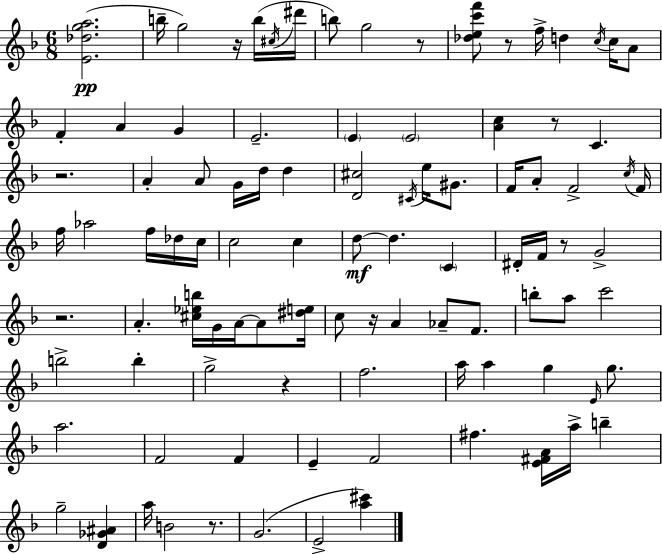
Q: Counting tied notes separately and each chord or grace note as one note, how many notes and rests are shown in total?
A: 97